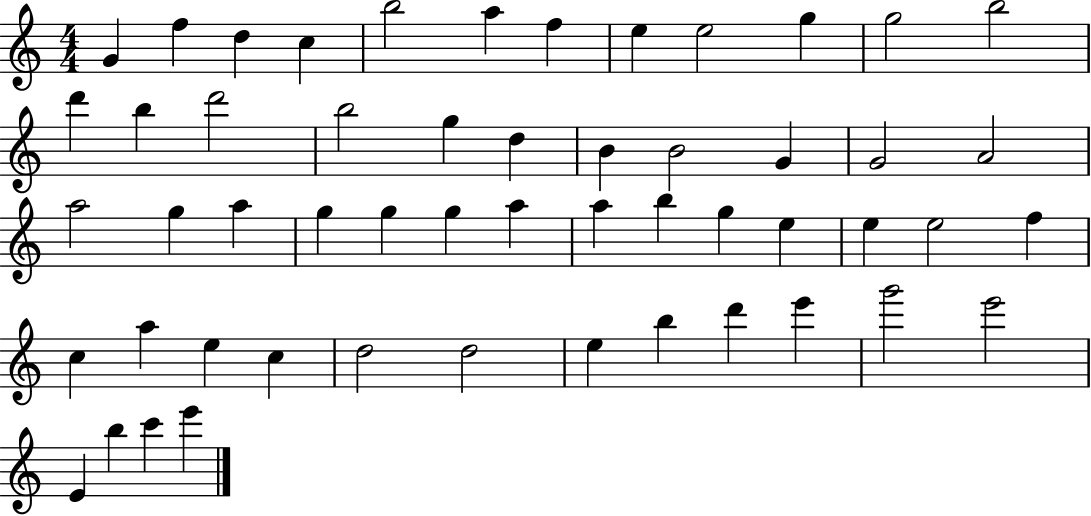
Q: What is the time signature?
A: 4/4